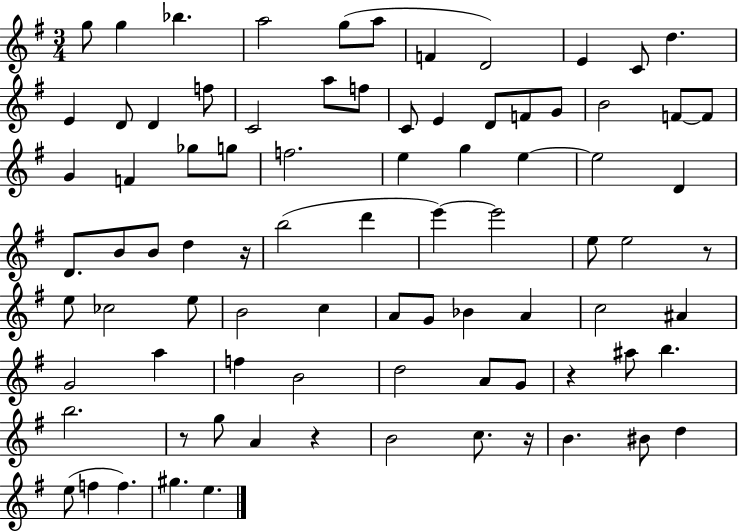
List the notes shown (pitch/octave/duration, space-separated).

G5/e G5/q Bb5/q. A5/h G5/e A5/e F4/q D4/h E4/q C4/e D5/q. E4/q D4/e D4/q F5/e C4/h A5/e F5/e C4/e E4/q D4/e F4/e G4/e B4/h F4/e F4/e G4/q F4/q Gb5/e G5/e F5/h. E5/q G5/q E5/q E5/h D4/q D4/e. B4/e B4/e D5/q R/s B5/h D6/q E6/q E6/h E5/e E5/h R/e E5/e Cb5/h E5/e B4/h C5/q A4/e G4/e Bb4/q A4/q C5/h A#4/q G4/h A5/q F5/q B4/h D5/h A4/e G4/e R/q A#5/e B5/q. B5/h. R/e G5/e A4/q R/q B4/h C5/e. R/s B4/q. B#4/e D5/q E5/e F5/q F5/q. G#5/q. E5/q.